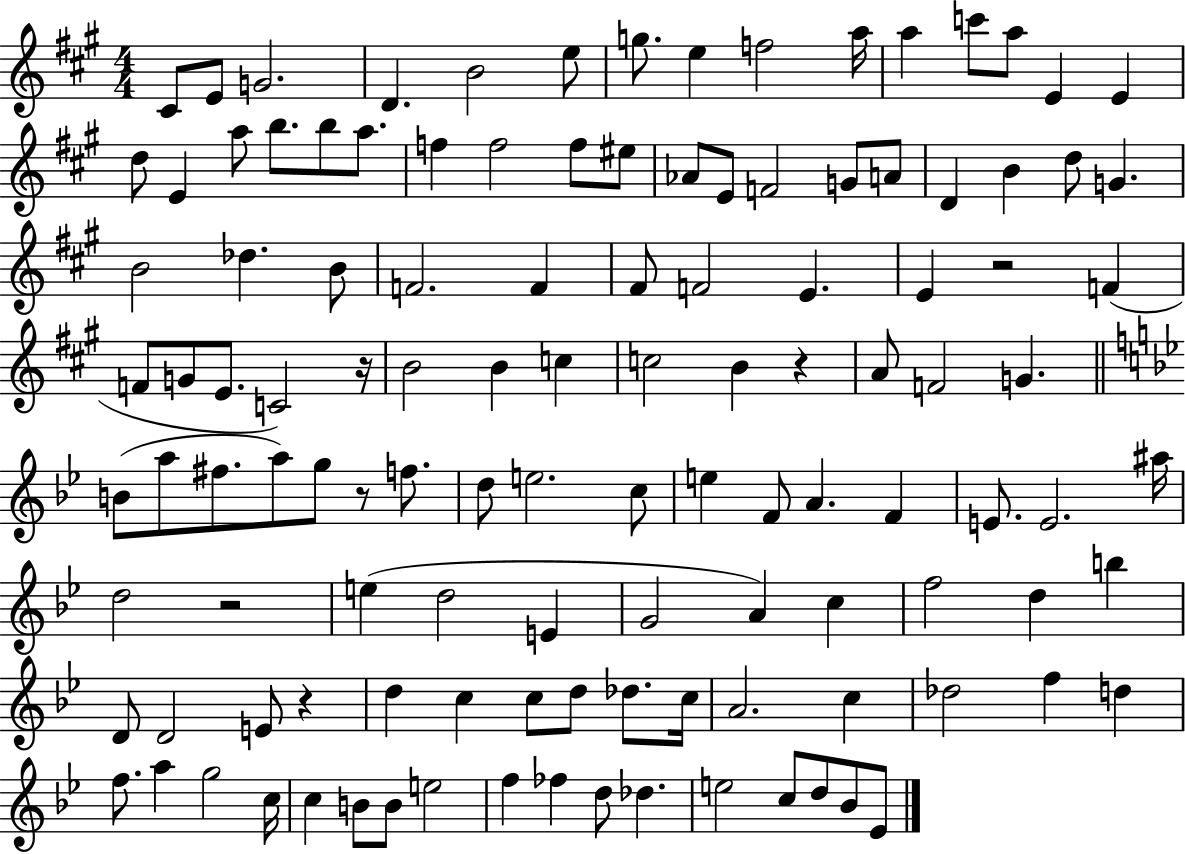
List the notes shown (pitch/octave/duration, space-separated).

C#4/e E4/e G4/h. D4/q. B4/h E5/e G5/e. E5/q F5/h A5/s A5/q C6/e A5/e E4/q E4/q D5/e E4/q A5/e B5/e. B5/e A5/e. F5/q F5/h F5/e E#5/e Ab4/e E4/e F4/h G4/e A4/e D4/q B4/q D5/e G4/q. B4/h Db5/q. B4/e F4/h. F4/q F#4/e F4/h E4/q. E4/q R/h F4/q F4/e G4/e E4/e. C4/h R/s B4/h B4/q C5/q C5/h B4/q R/q A4/e F4/h G4/q. B4/e A5/e F#5/e. A5/e G5/e R/e F5/e. D5/e E5/h. C5/e E5/q F4/e A4/q. F4/q E4/e. E4/h. A#5/s D5/h R/h E5/q D5/h E4/q G4/h A4/q C5/q F5/h D5/q B5/q D4/e D4/h E4/e R/q D5/q C5/q C5/e D5/e Db5/e. C5/s A4/h. C5/q Db5/h F5/q D5/q F5/e. A5/q G5/h C5/s C5/q B4/e B4/e E5/h F5/q Fb5/q D5/e Db5/q. E5/h C5/e D5/e Bb4/e Eb4/e